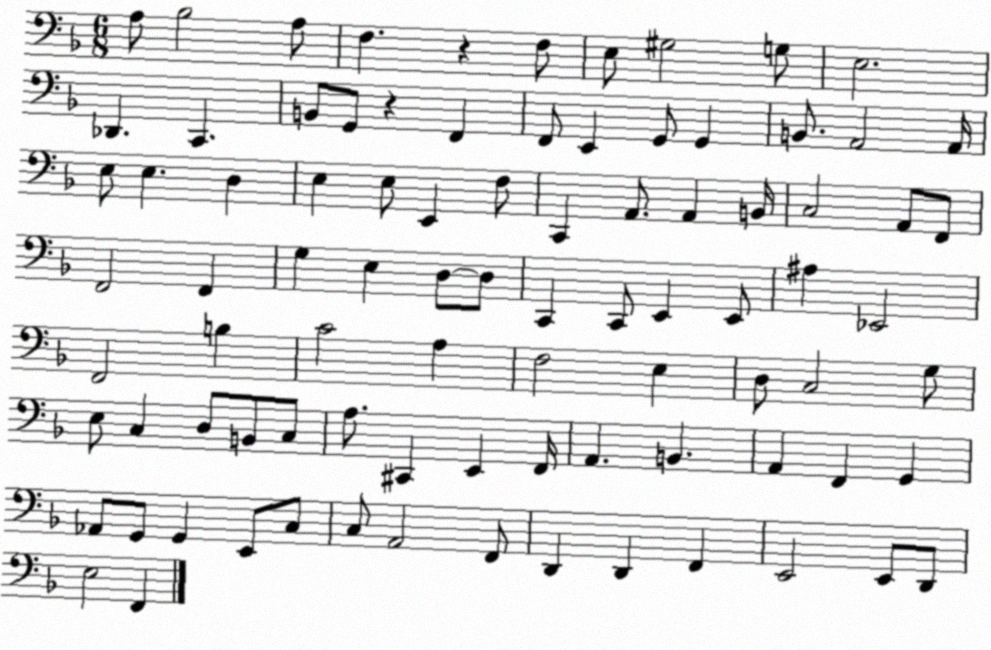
X:1
T:
M:6/8
L:1/8
K:F clef=bass
A, B,4 A, | F,3 z2 F, | E, ^G,4 =G, | E,6 |
_D,,3 C,,3 | =B,, G,, z2 F,,2 | F,, E,,2 G,, G,,2 | =B,,3/2 A,,4 A,,/2 |
E, E,3 D,2 | E,2 E, E,,2 F, | C,,2 A,,3/2 A,,2 =B,,/2 | C,4 A,, F,, |
F,,4 F,,2 | G,2 E,2 D,- D, | C,,2 C,, E,,2 E,, | ^A,2 _E,,4 |
F,,4 =B,2 | C4 A,2 | F,4 E,2 | D, C,4 G, |
E, C,2 D, =B,, C, | A,3/2 ^C,,2 E,,2 F,,/2 | A,,3 =B,,3 | A,,2 F,,2 G,,2 |
_A,, G,, G,,2 E,, C, | C, A,,4 F,, | D,,2 D,,2 F,,2 | E,,4 E,, D,, |
E,4 F,,2 |]